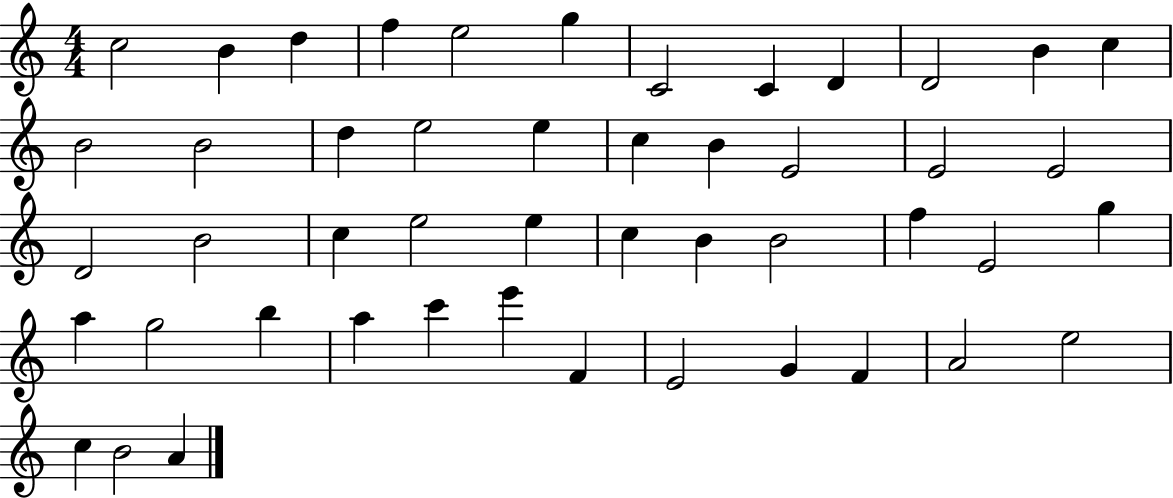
C5/h B4/q D5/q F5/q E5/h G5/q C4/h C4/q D4/q D4/h B4/q C5/q B4/h B4/h D5/q E5/h E5/q C5/q B4/q E4/h E4/h E4/h D4/h B4/h C5/q E5/h E5/q C5/q B4/q B4/h F5/q E4/h G5/q A5/q G5/h B5/q A5/q C6/q E6/q F4/q E4/h G4/q F4/q A4/h E5/h C5/q B4/h A4/q